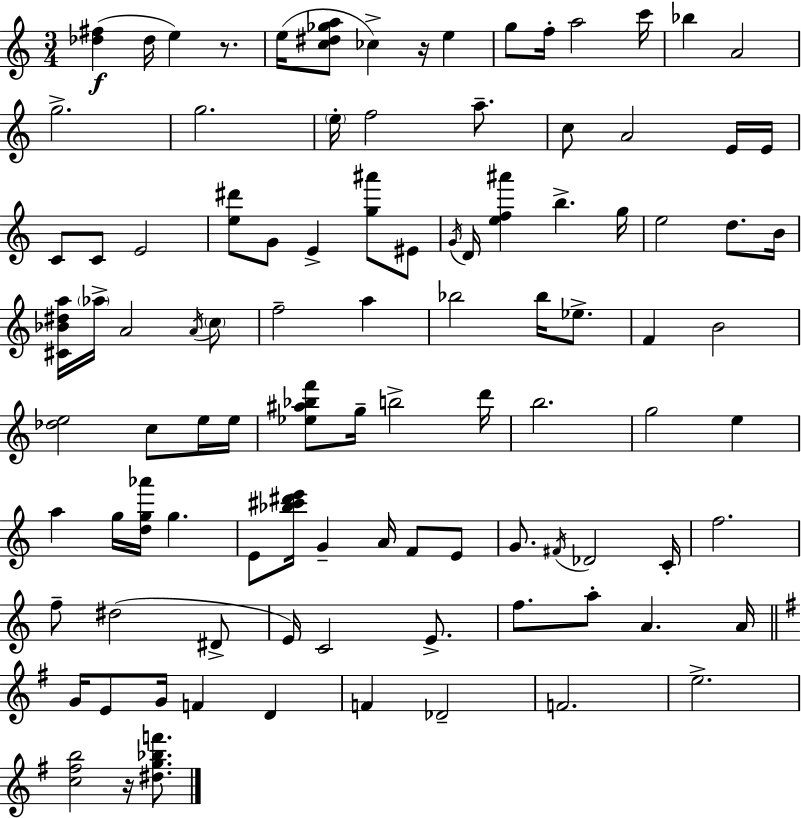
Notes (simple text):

[Db5,F#5]/q Db5/s E5/q R/e. E5/s [C5,D#5,Gb5,A5]/e Cb5/q R/s E5/q G5/e F5/s A5/h C6/s Bb5/q A4/h G5/h. G5/h. E5/s F5/h A5/e. C5/e A4/h E4/s E4/s C4/e C4/e E4/h [E5,D#6]/e G4/e E4/q [G5,A#6]/e E#4/e {G4/s} D4/s [E5,F5,A#6]/q B5/q. G5/s E5/h D5/e. B4/s [C#4,Bb4,D#5,A5]/s Ab5/s A4/h {A4/s} C5/e F5/h A5/q Bb5/h Bb5/s Eb5/e. F4/q B4/h [Db5,E5]/h C5/e E5/s E5/s [Eb5,A#5,Bb5,F6]/e G5/s B5/h D6/s B5/h. G5/h E5/q A5/q G5/s [D5,G5,Ab6]/s G5/q. E4/e [Bb5,C#6,D#6,E6]/s G4/q A4/s F4/e E4/e G4/e. {F#4/s} Db4/h C4/s F5/h. F5/e D#5/h D#4/e E4/s C4/h E4/e. F5/e. A5/e A4/q. A4/s G4/s E4/e G4/s F4/q D4/q F4/q Db4/h F4/h. E5/h. [C5,F#5,B5]/h R/s [D#5,G5,Bb5,F6]/e.